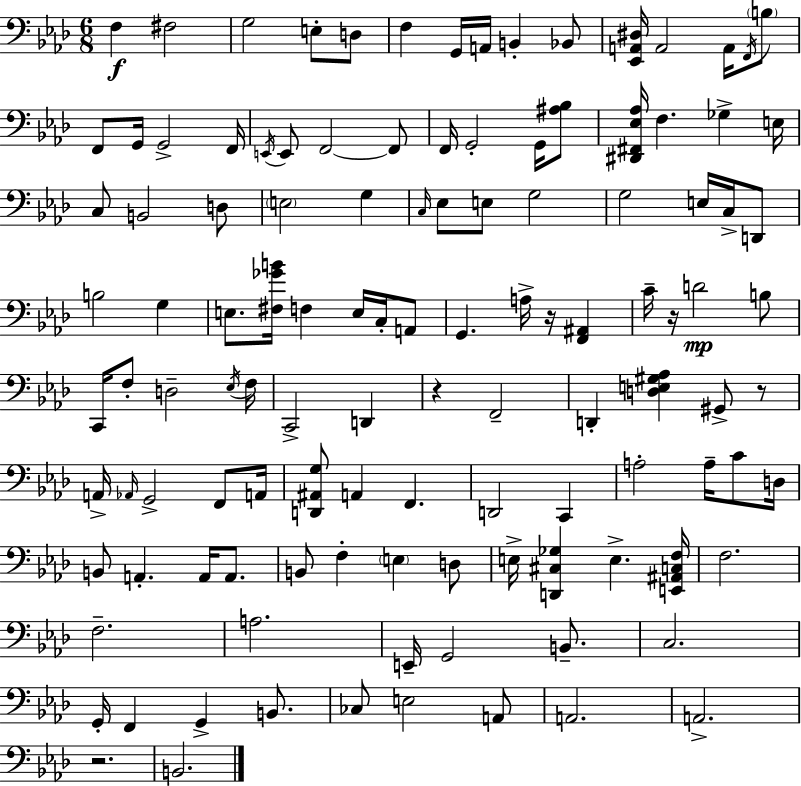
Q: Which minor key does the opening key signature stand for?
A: F minor